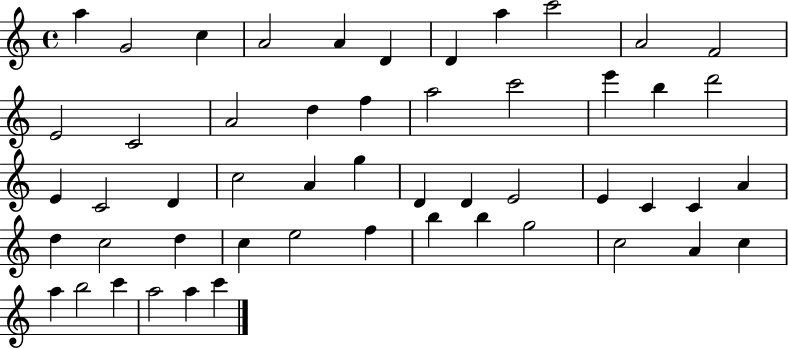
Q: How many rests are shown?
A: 0